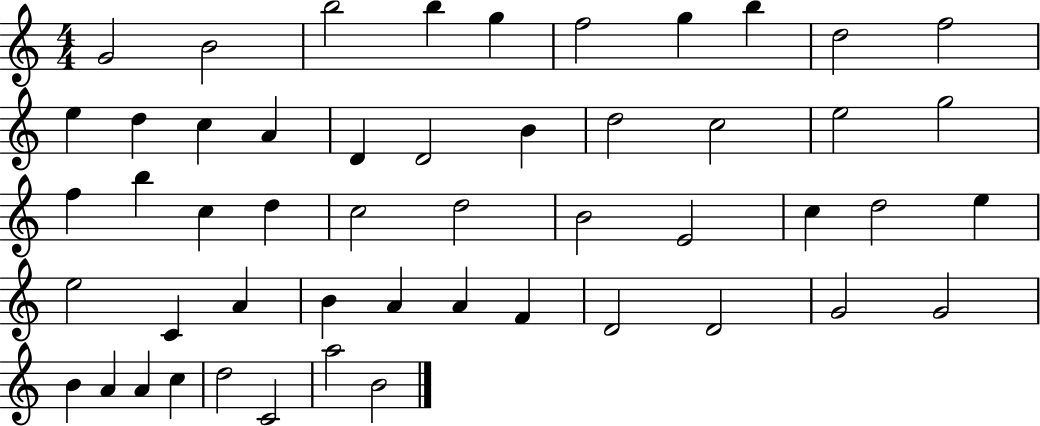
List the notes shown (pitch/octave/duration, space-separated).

G4/h B4/h B5/h B5/q G5/q F5/h G5/q B5/q D5/h F5/h E5/q D5/q C5/q A4/q D4/q D4/h B4/q D5/h C5/h E5/h G5/h F5/q B5/q C5/q D5/q C5/h D5/h B4/h E4/h C5/q D5/h E5/q E5/h C4/q A4/q B4/q A4/q A4/q F4/q D4/h D4/h G4/h G4/h B4/q A4/q A4/q C5/q D5/h C4/h A5/h B4/h